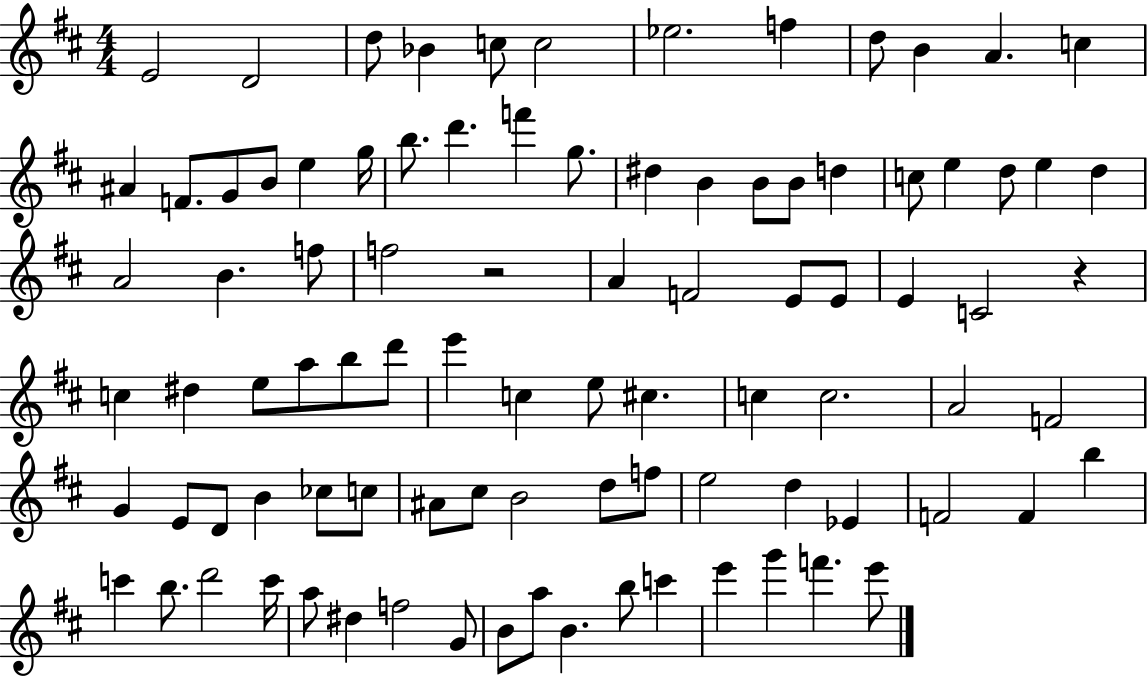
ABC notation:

X:1
T:
M:4/4
L:1/8
K:D
E4 D4 | d _B2 =c =c4 | _e6 =f2 | d B2 A3 =c2 |
^A2 =F3/2 G B e2 g/2 | b3/2 d'3 =f'2 g3/2 | ^d2 B2 B B =d2 | =c e2 d e2 d2 |
A4 B3 =f | =f4 z4 | A2 =F4 E E | E2 =C4 z2 |
=c2 ^d2 e a b =d' | e'2 =c2 e ^c3 | =c2 =c6 | A4 =F4 |
G2 E D B2 _c =c | ^A c B4 d =f | e4 d2 _E2 | =F4 =F2 b2 |
=c'2 b3/2 d'4 =c'/2 | a ^d2 =f4 G | B a B3 b =c'2 | e'2 g'2 =f'3 e' |]